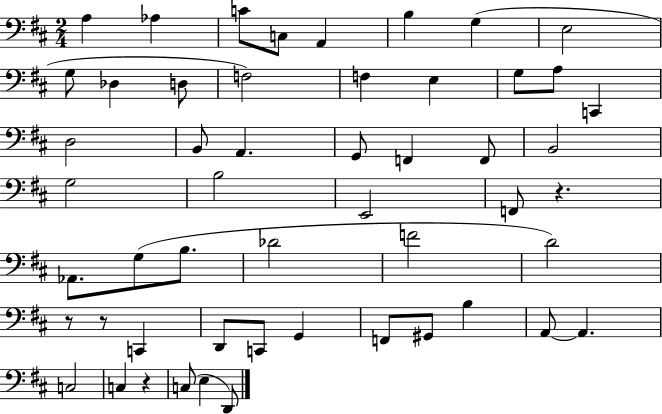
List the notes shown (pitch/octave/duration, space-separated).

A3/q Ab3/q C4/e C3/e A2/q B3/q G3/q E3/h G3/e Db3/q D3/e F3/h F3/q E3/q G3/e A3/e C2/q D3/h B2/e A2/q. G2/e F2/q F2/e B2/h G3/h B3/h E2/h F2/e R/q. Ab2/e. G3/e B3/e. Db4/h F4/h D4/h R/e R/e C2/q D2/e C2/e G2/q F2/e G#2/e B3/q A2/e A2/q. C3/h C3/q R/q C3/e E3/q D2/e